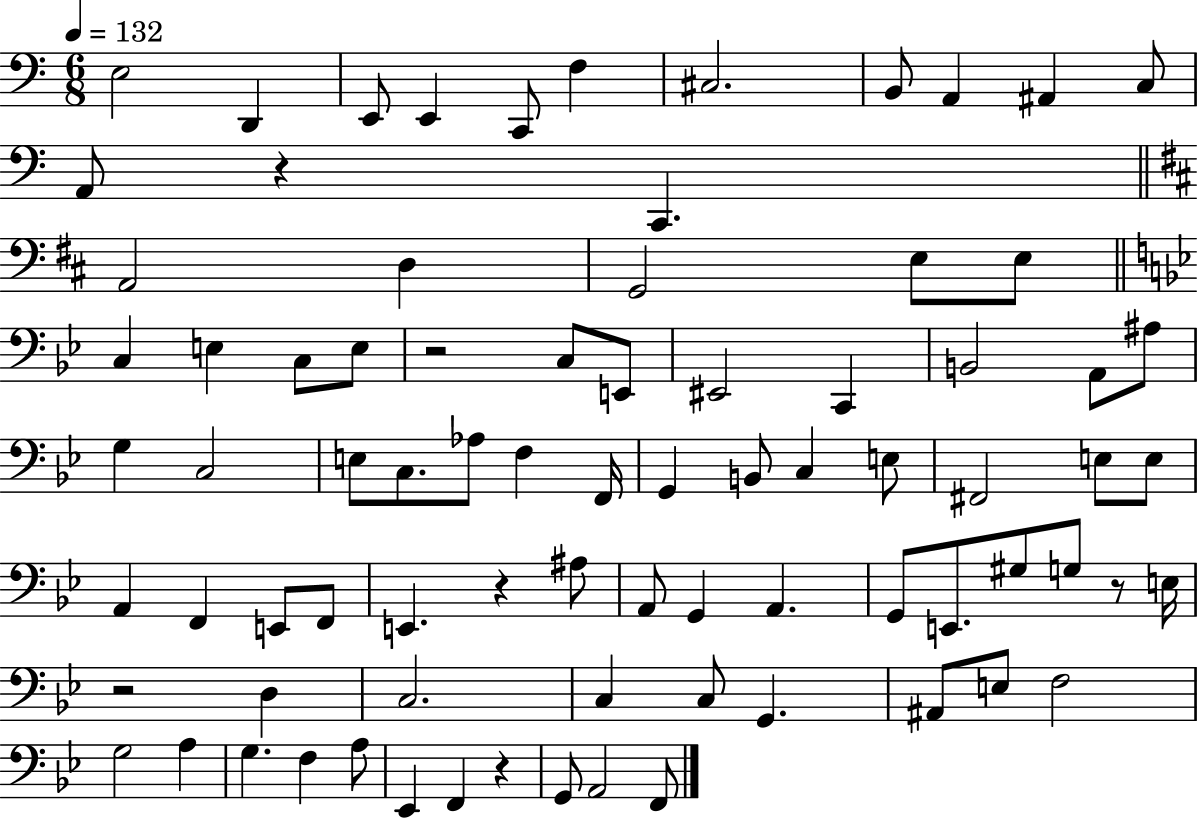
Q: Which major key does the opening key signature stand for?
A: C major